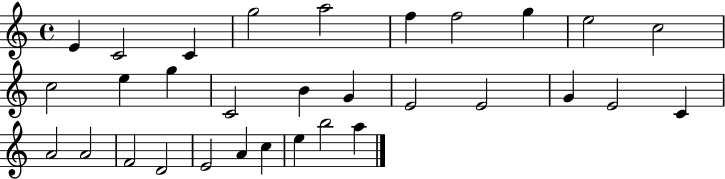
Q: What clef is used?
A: treble